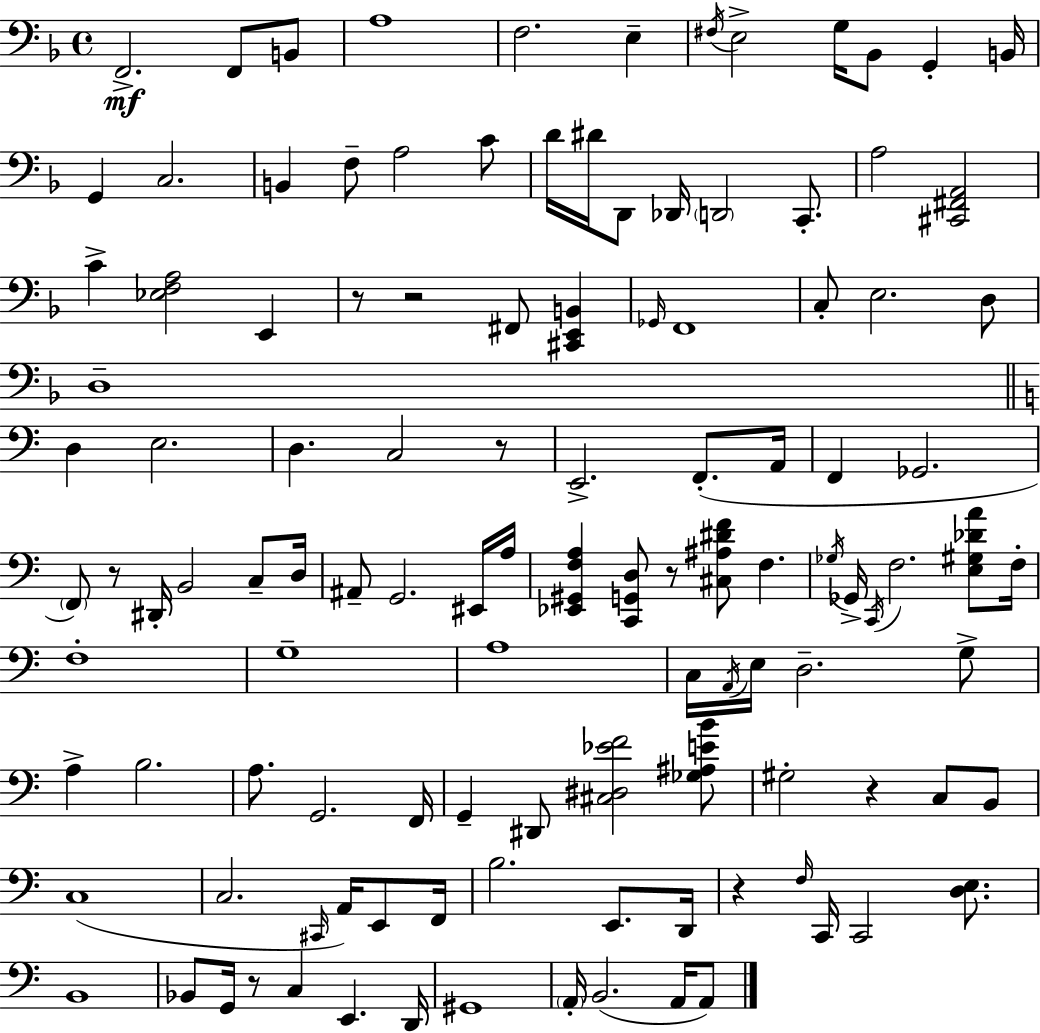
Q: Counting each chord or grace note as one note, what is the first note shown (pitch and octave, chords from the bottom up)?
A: F2